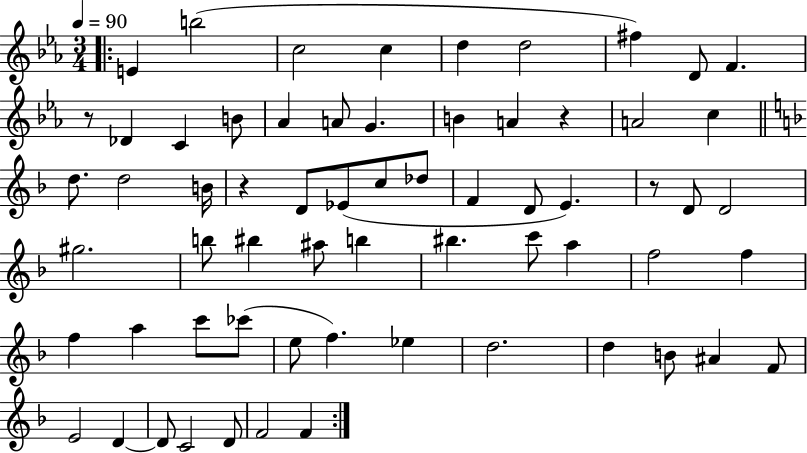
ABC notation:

X:1
T:
M:3/4
L:1/8
Q:1/4=90
K:Eb
|: =E2 (=b4 | c4 c2 | d2 d4 | ^f2) D =F3 |
z _D2 C2 =B | A2 =A G3 | =B2 =A2 z2 | =A4 c2 ||
K:F
d3/2 d4 =B/2 | z2 D (_E c _d | F2 D E3) | z D D4 |
^g6 | =b ^b2 ^a =b2 | ^b3 c' a2 | f4 f2 |
f2 a2 c' (_c' | e f3) _e2 | d6 | d2 =B ^A2 F |
E4 D2- | D C4 D | F4 F2 :|